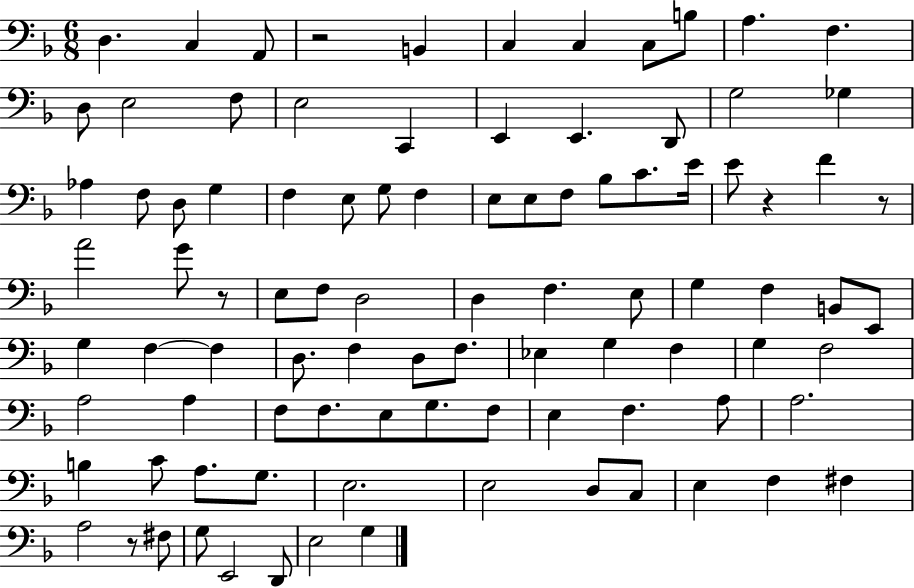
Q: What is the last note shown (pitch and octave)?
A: G3